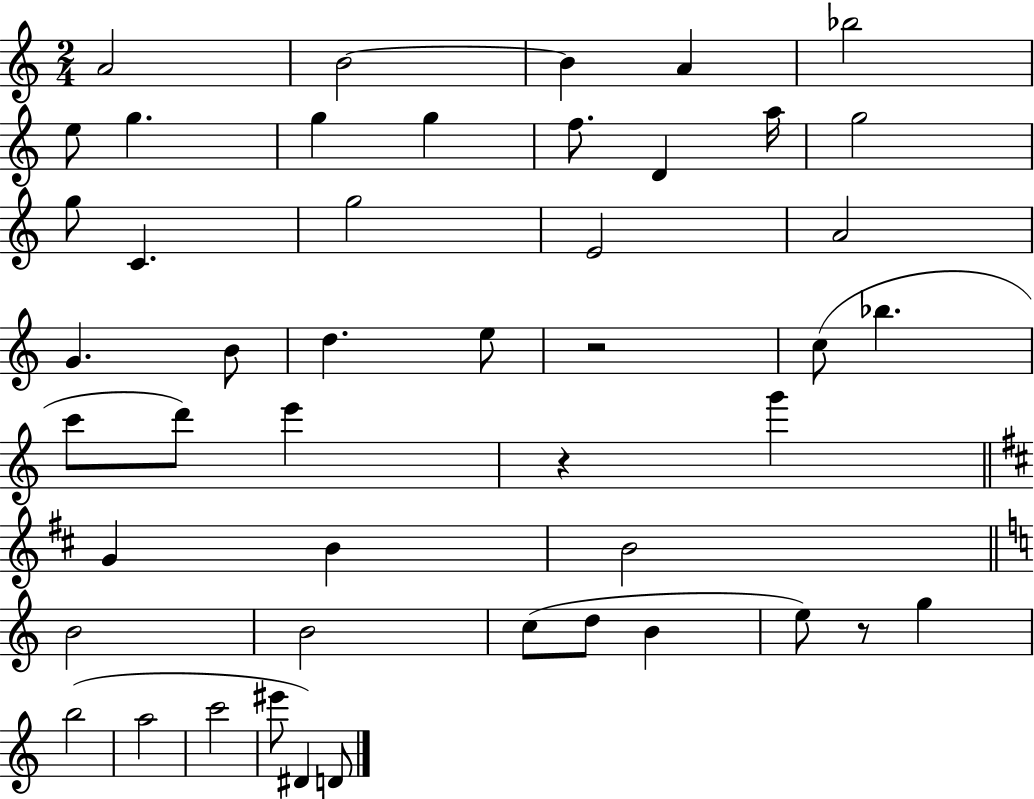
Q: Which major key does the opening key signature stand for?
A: C major